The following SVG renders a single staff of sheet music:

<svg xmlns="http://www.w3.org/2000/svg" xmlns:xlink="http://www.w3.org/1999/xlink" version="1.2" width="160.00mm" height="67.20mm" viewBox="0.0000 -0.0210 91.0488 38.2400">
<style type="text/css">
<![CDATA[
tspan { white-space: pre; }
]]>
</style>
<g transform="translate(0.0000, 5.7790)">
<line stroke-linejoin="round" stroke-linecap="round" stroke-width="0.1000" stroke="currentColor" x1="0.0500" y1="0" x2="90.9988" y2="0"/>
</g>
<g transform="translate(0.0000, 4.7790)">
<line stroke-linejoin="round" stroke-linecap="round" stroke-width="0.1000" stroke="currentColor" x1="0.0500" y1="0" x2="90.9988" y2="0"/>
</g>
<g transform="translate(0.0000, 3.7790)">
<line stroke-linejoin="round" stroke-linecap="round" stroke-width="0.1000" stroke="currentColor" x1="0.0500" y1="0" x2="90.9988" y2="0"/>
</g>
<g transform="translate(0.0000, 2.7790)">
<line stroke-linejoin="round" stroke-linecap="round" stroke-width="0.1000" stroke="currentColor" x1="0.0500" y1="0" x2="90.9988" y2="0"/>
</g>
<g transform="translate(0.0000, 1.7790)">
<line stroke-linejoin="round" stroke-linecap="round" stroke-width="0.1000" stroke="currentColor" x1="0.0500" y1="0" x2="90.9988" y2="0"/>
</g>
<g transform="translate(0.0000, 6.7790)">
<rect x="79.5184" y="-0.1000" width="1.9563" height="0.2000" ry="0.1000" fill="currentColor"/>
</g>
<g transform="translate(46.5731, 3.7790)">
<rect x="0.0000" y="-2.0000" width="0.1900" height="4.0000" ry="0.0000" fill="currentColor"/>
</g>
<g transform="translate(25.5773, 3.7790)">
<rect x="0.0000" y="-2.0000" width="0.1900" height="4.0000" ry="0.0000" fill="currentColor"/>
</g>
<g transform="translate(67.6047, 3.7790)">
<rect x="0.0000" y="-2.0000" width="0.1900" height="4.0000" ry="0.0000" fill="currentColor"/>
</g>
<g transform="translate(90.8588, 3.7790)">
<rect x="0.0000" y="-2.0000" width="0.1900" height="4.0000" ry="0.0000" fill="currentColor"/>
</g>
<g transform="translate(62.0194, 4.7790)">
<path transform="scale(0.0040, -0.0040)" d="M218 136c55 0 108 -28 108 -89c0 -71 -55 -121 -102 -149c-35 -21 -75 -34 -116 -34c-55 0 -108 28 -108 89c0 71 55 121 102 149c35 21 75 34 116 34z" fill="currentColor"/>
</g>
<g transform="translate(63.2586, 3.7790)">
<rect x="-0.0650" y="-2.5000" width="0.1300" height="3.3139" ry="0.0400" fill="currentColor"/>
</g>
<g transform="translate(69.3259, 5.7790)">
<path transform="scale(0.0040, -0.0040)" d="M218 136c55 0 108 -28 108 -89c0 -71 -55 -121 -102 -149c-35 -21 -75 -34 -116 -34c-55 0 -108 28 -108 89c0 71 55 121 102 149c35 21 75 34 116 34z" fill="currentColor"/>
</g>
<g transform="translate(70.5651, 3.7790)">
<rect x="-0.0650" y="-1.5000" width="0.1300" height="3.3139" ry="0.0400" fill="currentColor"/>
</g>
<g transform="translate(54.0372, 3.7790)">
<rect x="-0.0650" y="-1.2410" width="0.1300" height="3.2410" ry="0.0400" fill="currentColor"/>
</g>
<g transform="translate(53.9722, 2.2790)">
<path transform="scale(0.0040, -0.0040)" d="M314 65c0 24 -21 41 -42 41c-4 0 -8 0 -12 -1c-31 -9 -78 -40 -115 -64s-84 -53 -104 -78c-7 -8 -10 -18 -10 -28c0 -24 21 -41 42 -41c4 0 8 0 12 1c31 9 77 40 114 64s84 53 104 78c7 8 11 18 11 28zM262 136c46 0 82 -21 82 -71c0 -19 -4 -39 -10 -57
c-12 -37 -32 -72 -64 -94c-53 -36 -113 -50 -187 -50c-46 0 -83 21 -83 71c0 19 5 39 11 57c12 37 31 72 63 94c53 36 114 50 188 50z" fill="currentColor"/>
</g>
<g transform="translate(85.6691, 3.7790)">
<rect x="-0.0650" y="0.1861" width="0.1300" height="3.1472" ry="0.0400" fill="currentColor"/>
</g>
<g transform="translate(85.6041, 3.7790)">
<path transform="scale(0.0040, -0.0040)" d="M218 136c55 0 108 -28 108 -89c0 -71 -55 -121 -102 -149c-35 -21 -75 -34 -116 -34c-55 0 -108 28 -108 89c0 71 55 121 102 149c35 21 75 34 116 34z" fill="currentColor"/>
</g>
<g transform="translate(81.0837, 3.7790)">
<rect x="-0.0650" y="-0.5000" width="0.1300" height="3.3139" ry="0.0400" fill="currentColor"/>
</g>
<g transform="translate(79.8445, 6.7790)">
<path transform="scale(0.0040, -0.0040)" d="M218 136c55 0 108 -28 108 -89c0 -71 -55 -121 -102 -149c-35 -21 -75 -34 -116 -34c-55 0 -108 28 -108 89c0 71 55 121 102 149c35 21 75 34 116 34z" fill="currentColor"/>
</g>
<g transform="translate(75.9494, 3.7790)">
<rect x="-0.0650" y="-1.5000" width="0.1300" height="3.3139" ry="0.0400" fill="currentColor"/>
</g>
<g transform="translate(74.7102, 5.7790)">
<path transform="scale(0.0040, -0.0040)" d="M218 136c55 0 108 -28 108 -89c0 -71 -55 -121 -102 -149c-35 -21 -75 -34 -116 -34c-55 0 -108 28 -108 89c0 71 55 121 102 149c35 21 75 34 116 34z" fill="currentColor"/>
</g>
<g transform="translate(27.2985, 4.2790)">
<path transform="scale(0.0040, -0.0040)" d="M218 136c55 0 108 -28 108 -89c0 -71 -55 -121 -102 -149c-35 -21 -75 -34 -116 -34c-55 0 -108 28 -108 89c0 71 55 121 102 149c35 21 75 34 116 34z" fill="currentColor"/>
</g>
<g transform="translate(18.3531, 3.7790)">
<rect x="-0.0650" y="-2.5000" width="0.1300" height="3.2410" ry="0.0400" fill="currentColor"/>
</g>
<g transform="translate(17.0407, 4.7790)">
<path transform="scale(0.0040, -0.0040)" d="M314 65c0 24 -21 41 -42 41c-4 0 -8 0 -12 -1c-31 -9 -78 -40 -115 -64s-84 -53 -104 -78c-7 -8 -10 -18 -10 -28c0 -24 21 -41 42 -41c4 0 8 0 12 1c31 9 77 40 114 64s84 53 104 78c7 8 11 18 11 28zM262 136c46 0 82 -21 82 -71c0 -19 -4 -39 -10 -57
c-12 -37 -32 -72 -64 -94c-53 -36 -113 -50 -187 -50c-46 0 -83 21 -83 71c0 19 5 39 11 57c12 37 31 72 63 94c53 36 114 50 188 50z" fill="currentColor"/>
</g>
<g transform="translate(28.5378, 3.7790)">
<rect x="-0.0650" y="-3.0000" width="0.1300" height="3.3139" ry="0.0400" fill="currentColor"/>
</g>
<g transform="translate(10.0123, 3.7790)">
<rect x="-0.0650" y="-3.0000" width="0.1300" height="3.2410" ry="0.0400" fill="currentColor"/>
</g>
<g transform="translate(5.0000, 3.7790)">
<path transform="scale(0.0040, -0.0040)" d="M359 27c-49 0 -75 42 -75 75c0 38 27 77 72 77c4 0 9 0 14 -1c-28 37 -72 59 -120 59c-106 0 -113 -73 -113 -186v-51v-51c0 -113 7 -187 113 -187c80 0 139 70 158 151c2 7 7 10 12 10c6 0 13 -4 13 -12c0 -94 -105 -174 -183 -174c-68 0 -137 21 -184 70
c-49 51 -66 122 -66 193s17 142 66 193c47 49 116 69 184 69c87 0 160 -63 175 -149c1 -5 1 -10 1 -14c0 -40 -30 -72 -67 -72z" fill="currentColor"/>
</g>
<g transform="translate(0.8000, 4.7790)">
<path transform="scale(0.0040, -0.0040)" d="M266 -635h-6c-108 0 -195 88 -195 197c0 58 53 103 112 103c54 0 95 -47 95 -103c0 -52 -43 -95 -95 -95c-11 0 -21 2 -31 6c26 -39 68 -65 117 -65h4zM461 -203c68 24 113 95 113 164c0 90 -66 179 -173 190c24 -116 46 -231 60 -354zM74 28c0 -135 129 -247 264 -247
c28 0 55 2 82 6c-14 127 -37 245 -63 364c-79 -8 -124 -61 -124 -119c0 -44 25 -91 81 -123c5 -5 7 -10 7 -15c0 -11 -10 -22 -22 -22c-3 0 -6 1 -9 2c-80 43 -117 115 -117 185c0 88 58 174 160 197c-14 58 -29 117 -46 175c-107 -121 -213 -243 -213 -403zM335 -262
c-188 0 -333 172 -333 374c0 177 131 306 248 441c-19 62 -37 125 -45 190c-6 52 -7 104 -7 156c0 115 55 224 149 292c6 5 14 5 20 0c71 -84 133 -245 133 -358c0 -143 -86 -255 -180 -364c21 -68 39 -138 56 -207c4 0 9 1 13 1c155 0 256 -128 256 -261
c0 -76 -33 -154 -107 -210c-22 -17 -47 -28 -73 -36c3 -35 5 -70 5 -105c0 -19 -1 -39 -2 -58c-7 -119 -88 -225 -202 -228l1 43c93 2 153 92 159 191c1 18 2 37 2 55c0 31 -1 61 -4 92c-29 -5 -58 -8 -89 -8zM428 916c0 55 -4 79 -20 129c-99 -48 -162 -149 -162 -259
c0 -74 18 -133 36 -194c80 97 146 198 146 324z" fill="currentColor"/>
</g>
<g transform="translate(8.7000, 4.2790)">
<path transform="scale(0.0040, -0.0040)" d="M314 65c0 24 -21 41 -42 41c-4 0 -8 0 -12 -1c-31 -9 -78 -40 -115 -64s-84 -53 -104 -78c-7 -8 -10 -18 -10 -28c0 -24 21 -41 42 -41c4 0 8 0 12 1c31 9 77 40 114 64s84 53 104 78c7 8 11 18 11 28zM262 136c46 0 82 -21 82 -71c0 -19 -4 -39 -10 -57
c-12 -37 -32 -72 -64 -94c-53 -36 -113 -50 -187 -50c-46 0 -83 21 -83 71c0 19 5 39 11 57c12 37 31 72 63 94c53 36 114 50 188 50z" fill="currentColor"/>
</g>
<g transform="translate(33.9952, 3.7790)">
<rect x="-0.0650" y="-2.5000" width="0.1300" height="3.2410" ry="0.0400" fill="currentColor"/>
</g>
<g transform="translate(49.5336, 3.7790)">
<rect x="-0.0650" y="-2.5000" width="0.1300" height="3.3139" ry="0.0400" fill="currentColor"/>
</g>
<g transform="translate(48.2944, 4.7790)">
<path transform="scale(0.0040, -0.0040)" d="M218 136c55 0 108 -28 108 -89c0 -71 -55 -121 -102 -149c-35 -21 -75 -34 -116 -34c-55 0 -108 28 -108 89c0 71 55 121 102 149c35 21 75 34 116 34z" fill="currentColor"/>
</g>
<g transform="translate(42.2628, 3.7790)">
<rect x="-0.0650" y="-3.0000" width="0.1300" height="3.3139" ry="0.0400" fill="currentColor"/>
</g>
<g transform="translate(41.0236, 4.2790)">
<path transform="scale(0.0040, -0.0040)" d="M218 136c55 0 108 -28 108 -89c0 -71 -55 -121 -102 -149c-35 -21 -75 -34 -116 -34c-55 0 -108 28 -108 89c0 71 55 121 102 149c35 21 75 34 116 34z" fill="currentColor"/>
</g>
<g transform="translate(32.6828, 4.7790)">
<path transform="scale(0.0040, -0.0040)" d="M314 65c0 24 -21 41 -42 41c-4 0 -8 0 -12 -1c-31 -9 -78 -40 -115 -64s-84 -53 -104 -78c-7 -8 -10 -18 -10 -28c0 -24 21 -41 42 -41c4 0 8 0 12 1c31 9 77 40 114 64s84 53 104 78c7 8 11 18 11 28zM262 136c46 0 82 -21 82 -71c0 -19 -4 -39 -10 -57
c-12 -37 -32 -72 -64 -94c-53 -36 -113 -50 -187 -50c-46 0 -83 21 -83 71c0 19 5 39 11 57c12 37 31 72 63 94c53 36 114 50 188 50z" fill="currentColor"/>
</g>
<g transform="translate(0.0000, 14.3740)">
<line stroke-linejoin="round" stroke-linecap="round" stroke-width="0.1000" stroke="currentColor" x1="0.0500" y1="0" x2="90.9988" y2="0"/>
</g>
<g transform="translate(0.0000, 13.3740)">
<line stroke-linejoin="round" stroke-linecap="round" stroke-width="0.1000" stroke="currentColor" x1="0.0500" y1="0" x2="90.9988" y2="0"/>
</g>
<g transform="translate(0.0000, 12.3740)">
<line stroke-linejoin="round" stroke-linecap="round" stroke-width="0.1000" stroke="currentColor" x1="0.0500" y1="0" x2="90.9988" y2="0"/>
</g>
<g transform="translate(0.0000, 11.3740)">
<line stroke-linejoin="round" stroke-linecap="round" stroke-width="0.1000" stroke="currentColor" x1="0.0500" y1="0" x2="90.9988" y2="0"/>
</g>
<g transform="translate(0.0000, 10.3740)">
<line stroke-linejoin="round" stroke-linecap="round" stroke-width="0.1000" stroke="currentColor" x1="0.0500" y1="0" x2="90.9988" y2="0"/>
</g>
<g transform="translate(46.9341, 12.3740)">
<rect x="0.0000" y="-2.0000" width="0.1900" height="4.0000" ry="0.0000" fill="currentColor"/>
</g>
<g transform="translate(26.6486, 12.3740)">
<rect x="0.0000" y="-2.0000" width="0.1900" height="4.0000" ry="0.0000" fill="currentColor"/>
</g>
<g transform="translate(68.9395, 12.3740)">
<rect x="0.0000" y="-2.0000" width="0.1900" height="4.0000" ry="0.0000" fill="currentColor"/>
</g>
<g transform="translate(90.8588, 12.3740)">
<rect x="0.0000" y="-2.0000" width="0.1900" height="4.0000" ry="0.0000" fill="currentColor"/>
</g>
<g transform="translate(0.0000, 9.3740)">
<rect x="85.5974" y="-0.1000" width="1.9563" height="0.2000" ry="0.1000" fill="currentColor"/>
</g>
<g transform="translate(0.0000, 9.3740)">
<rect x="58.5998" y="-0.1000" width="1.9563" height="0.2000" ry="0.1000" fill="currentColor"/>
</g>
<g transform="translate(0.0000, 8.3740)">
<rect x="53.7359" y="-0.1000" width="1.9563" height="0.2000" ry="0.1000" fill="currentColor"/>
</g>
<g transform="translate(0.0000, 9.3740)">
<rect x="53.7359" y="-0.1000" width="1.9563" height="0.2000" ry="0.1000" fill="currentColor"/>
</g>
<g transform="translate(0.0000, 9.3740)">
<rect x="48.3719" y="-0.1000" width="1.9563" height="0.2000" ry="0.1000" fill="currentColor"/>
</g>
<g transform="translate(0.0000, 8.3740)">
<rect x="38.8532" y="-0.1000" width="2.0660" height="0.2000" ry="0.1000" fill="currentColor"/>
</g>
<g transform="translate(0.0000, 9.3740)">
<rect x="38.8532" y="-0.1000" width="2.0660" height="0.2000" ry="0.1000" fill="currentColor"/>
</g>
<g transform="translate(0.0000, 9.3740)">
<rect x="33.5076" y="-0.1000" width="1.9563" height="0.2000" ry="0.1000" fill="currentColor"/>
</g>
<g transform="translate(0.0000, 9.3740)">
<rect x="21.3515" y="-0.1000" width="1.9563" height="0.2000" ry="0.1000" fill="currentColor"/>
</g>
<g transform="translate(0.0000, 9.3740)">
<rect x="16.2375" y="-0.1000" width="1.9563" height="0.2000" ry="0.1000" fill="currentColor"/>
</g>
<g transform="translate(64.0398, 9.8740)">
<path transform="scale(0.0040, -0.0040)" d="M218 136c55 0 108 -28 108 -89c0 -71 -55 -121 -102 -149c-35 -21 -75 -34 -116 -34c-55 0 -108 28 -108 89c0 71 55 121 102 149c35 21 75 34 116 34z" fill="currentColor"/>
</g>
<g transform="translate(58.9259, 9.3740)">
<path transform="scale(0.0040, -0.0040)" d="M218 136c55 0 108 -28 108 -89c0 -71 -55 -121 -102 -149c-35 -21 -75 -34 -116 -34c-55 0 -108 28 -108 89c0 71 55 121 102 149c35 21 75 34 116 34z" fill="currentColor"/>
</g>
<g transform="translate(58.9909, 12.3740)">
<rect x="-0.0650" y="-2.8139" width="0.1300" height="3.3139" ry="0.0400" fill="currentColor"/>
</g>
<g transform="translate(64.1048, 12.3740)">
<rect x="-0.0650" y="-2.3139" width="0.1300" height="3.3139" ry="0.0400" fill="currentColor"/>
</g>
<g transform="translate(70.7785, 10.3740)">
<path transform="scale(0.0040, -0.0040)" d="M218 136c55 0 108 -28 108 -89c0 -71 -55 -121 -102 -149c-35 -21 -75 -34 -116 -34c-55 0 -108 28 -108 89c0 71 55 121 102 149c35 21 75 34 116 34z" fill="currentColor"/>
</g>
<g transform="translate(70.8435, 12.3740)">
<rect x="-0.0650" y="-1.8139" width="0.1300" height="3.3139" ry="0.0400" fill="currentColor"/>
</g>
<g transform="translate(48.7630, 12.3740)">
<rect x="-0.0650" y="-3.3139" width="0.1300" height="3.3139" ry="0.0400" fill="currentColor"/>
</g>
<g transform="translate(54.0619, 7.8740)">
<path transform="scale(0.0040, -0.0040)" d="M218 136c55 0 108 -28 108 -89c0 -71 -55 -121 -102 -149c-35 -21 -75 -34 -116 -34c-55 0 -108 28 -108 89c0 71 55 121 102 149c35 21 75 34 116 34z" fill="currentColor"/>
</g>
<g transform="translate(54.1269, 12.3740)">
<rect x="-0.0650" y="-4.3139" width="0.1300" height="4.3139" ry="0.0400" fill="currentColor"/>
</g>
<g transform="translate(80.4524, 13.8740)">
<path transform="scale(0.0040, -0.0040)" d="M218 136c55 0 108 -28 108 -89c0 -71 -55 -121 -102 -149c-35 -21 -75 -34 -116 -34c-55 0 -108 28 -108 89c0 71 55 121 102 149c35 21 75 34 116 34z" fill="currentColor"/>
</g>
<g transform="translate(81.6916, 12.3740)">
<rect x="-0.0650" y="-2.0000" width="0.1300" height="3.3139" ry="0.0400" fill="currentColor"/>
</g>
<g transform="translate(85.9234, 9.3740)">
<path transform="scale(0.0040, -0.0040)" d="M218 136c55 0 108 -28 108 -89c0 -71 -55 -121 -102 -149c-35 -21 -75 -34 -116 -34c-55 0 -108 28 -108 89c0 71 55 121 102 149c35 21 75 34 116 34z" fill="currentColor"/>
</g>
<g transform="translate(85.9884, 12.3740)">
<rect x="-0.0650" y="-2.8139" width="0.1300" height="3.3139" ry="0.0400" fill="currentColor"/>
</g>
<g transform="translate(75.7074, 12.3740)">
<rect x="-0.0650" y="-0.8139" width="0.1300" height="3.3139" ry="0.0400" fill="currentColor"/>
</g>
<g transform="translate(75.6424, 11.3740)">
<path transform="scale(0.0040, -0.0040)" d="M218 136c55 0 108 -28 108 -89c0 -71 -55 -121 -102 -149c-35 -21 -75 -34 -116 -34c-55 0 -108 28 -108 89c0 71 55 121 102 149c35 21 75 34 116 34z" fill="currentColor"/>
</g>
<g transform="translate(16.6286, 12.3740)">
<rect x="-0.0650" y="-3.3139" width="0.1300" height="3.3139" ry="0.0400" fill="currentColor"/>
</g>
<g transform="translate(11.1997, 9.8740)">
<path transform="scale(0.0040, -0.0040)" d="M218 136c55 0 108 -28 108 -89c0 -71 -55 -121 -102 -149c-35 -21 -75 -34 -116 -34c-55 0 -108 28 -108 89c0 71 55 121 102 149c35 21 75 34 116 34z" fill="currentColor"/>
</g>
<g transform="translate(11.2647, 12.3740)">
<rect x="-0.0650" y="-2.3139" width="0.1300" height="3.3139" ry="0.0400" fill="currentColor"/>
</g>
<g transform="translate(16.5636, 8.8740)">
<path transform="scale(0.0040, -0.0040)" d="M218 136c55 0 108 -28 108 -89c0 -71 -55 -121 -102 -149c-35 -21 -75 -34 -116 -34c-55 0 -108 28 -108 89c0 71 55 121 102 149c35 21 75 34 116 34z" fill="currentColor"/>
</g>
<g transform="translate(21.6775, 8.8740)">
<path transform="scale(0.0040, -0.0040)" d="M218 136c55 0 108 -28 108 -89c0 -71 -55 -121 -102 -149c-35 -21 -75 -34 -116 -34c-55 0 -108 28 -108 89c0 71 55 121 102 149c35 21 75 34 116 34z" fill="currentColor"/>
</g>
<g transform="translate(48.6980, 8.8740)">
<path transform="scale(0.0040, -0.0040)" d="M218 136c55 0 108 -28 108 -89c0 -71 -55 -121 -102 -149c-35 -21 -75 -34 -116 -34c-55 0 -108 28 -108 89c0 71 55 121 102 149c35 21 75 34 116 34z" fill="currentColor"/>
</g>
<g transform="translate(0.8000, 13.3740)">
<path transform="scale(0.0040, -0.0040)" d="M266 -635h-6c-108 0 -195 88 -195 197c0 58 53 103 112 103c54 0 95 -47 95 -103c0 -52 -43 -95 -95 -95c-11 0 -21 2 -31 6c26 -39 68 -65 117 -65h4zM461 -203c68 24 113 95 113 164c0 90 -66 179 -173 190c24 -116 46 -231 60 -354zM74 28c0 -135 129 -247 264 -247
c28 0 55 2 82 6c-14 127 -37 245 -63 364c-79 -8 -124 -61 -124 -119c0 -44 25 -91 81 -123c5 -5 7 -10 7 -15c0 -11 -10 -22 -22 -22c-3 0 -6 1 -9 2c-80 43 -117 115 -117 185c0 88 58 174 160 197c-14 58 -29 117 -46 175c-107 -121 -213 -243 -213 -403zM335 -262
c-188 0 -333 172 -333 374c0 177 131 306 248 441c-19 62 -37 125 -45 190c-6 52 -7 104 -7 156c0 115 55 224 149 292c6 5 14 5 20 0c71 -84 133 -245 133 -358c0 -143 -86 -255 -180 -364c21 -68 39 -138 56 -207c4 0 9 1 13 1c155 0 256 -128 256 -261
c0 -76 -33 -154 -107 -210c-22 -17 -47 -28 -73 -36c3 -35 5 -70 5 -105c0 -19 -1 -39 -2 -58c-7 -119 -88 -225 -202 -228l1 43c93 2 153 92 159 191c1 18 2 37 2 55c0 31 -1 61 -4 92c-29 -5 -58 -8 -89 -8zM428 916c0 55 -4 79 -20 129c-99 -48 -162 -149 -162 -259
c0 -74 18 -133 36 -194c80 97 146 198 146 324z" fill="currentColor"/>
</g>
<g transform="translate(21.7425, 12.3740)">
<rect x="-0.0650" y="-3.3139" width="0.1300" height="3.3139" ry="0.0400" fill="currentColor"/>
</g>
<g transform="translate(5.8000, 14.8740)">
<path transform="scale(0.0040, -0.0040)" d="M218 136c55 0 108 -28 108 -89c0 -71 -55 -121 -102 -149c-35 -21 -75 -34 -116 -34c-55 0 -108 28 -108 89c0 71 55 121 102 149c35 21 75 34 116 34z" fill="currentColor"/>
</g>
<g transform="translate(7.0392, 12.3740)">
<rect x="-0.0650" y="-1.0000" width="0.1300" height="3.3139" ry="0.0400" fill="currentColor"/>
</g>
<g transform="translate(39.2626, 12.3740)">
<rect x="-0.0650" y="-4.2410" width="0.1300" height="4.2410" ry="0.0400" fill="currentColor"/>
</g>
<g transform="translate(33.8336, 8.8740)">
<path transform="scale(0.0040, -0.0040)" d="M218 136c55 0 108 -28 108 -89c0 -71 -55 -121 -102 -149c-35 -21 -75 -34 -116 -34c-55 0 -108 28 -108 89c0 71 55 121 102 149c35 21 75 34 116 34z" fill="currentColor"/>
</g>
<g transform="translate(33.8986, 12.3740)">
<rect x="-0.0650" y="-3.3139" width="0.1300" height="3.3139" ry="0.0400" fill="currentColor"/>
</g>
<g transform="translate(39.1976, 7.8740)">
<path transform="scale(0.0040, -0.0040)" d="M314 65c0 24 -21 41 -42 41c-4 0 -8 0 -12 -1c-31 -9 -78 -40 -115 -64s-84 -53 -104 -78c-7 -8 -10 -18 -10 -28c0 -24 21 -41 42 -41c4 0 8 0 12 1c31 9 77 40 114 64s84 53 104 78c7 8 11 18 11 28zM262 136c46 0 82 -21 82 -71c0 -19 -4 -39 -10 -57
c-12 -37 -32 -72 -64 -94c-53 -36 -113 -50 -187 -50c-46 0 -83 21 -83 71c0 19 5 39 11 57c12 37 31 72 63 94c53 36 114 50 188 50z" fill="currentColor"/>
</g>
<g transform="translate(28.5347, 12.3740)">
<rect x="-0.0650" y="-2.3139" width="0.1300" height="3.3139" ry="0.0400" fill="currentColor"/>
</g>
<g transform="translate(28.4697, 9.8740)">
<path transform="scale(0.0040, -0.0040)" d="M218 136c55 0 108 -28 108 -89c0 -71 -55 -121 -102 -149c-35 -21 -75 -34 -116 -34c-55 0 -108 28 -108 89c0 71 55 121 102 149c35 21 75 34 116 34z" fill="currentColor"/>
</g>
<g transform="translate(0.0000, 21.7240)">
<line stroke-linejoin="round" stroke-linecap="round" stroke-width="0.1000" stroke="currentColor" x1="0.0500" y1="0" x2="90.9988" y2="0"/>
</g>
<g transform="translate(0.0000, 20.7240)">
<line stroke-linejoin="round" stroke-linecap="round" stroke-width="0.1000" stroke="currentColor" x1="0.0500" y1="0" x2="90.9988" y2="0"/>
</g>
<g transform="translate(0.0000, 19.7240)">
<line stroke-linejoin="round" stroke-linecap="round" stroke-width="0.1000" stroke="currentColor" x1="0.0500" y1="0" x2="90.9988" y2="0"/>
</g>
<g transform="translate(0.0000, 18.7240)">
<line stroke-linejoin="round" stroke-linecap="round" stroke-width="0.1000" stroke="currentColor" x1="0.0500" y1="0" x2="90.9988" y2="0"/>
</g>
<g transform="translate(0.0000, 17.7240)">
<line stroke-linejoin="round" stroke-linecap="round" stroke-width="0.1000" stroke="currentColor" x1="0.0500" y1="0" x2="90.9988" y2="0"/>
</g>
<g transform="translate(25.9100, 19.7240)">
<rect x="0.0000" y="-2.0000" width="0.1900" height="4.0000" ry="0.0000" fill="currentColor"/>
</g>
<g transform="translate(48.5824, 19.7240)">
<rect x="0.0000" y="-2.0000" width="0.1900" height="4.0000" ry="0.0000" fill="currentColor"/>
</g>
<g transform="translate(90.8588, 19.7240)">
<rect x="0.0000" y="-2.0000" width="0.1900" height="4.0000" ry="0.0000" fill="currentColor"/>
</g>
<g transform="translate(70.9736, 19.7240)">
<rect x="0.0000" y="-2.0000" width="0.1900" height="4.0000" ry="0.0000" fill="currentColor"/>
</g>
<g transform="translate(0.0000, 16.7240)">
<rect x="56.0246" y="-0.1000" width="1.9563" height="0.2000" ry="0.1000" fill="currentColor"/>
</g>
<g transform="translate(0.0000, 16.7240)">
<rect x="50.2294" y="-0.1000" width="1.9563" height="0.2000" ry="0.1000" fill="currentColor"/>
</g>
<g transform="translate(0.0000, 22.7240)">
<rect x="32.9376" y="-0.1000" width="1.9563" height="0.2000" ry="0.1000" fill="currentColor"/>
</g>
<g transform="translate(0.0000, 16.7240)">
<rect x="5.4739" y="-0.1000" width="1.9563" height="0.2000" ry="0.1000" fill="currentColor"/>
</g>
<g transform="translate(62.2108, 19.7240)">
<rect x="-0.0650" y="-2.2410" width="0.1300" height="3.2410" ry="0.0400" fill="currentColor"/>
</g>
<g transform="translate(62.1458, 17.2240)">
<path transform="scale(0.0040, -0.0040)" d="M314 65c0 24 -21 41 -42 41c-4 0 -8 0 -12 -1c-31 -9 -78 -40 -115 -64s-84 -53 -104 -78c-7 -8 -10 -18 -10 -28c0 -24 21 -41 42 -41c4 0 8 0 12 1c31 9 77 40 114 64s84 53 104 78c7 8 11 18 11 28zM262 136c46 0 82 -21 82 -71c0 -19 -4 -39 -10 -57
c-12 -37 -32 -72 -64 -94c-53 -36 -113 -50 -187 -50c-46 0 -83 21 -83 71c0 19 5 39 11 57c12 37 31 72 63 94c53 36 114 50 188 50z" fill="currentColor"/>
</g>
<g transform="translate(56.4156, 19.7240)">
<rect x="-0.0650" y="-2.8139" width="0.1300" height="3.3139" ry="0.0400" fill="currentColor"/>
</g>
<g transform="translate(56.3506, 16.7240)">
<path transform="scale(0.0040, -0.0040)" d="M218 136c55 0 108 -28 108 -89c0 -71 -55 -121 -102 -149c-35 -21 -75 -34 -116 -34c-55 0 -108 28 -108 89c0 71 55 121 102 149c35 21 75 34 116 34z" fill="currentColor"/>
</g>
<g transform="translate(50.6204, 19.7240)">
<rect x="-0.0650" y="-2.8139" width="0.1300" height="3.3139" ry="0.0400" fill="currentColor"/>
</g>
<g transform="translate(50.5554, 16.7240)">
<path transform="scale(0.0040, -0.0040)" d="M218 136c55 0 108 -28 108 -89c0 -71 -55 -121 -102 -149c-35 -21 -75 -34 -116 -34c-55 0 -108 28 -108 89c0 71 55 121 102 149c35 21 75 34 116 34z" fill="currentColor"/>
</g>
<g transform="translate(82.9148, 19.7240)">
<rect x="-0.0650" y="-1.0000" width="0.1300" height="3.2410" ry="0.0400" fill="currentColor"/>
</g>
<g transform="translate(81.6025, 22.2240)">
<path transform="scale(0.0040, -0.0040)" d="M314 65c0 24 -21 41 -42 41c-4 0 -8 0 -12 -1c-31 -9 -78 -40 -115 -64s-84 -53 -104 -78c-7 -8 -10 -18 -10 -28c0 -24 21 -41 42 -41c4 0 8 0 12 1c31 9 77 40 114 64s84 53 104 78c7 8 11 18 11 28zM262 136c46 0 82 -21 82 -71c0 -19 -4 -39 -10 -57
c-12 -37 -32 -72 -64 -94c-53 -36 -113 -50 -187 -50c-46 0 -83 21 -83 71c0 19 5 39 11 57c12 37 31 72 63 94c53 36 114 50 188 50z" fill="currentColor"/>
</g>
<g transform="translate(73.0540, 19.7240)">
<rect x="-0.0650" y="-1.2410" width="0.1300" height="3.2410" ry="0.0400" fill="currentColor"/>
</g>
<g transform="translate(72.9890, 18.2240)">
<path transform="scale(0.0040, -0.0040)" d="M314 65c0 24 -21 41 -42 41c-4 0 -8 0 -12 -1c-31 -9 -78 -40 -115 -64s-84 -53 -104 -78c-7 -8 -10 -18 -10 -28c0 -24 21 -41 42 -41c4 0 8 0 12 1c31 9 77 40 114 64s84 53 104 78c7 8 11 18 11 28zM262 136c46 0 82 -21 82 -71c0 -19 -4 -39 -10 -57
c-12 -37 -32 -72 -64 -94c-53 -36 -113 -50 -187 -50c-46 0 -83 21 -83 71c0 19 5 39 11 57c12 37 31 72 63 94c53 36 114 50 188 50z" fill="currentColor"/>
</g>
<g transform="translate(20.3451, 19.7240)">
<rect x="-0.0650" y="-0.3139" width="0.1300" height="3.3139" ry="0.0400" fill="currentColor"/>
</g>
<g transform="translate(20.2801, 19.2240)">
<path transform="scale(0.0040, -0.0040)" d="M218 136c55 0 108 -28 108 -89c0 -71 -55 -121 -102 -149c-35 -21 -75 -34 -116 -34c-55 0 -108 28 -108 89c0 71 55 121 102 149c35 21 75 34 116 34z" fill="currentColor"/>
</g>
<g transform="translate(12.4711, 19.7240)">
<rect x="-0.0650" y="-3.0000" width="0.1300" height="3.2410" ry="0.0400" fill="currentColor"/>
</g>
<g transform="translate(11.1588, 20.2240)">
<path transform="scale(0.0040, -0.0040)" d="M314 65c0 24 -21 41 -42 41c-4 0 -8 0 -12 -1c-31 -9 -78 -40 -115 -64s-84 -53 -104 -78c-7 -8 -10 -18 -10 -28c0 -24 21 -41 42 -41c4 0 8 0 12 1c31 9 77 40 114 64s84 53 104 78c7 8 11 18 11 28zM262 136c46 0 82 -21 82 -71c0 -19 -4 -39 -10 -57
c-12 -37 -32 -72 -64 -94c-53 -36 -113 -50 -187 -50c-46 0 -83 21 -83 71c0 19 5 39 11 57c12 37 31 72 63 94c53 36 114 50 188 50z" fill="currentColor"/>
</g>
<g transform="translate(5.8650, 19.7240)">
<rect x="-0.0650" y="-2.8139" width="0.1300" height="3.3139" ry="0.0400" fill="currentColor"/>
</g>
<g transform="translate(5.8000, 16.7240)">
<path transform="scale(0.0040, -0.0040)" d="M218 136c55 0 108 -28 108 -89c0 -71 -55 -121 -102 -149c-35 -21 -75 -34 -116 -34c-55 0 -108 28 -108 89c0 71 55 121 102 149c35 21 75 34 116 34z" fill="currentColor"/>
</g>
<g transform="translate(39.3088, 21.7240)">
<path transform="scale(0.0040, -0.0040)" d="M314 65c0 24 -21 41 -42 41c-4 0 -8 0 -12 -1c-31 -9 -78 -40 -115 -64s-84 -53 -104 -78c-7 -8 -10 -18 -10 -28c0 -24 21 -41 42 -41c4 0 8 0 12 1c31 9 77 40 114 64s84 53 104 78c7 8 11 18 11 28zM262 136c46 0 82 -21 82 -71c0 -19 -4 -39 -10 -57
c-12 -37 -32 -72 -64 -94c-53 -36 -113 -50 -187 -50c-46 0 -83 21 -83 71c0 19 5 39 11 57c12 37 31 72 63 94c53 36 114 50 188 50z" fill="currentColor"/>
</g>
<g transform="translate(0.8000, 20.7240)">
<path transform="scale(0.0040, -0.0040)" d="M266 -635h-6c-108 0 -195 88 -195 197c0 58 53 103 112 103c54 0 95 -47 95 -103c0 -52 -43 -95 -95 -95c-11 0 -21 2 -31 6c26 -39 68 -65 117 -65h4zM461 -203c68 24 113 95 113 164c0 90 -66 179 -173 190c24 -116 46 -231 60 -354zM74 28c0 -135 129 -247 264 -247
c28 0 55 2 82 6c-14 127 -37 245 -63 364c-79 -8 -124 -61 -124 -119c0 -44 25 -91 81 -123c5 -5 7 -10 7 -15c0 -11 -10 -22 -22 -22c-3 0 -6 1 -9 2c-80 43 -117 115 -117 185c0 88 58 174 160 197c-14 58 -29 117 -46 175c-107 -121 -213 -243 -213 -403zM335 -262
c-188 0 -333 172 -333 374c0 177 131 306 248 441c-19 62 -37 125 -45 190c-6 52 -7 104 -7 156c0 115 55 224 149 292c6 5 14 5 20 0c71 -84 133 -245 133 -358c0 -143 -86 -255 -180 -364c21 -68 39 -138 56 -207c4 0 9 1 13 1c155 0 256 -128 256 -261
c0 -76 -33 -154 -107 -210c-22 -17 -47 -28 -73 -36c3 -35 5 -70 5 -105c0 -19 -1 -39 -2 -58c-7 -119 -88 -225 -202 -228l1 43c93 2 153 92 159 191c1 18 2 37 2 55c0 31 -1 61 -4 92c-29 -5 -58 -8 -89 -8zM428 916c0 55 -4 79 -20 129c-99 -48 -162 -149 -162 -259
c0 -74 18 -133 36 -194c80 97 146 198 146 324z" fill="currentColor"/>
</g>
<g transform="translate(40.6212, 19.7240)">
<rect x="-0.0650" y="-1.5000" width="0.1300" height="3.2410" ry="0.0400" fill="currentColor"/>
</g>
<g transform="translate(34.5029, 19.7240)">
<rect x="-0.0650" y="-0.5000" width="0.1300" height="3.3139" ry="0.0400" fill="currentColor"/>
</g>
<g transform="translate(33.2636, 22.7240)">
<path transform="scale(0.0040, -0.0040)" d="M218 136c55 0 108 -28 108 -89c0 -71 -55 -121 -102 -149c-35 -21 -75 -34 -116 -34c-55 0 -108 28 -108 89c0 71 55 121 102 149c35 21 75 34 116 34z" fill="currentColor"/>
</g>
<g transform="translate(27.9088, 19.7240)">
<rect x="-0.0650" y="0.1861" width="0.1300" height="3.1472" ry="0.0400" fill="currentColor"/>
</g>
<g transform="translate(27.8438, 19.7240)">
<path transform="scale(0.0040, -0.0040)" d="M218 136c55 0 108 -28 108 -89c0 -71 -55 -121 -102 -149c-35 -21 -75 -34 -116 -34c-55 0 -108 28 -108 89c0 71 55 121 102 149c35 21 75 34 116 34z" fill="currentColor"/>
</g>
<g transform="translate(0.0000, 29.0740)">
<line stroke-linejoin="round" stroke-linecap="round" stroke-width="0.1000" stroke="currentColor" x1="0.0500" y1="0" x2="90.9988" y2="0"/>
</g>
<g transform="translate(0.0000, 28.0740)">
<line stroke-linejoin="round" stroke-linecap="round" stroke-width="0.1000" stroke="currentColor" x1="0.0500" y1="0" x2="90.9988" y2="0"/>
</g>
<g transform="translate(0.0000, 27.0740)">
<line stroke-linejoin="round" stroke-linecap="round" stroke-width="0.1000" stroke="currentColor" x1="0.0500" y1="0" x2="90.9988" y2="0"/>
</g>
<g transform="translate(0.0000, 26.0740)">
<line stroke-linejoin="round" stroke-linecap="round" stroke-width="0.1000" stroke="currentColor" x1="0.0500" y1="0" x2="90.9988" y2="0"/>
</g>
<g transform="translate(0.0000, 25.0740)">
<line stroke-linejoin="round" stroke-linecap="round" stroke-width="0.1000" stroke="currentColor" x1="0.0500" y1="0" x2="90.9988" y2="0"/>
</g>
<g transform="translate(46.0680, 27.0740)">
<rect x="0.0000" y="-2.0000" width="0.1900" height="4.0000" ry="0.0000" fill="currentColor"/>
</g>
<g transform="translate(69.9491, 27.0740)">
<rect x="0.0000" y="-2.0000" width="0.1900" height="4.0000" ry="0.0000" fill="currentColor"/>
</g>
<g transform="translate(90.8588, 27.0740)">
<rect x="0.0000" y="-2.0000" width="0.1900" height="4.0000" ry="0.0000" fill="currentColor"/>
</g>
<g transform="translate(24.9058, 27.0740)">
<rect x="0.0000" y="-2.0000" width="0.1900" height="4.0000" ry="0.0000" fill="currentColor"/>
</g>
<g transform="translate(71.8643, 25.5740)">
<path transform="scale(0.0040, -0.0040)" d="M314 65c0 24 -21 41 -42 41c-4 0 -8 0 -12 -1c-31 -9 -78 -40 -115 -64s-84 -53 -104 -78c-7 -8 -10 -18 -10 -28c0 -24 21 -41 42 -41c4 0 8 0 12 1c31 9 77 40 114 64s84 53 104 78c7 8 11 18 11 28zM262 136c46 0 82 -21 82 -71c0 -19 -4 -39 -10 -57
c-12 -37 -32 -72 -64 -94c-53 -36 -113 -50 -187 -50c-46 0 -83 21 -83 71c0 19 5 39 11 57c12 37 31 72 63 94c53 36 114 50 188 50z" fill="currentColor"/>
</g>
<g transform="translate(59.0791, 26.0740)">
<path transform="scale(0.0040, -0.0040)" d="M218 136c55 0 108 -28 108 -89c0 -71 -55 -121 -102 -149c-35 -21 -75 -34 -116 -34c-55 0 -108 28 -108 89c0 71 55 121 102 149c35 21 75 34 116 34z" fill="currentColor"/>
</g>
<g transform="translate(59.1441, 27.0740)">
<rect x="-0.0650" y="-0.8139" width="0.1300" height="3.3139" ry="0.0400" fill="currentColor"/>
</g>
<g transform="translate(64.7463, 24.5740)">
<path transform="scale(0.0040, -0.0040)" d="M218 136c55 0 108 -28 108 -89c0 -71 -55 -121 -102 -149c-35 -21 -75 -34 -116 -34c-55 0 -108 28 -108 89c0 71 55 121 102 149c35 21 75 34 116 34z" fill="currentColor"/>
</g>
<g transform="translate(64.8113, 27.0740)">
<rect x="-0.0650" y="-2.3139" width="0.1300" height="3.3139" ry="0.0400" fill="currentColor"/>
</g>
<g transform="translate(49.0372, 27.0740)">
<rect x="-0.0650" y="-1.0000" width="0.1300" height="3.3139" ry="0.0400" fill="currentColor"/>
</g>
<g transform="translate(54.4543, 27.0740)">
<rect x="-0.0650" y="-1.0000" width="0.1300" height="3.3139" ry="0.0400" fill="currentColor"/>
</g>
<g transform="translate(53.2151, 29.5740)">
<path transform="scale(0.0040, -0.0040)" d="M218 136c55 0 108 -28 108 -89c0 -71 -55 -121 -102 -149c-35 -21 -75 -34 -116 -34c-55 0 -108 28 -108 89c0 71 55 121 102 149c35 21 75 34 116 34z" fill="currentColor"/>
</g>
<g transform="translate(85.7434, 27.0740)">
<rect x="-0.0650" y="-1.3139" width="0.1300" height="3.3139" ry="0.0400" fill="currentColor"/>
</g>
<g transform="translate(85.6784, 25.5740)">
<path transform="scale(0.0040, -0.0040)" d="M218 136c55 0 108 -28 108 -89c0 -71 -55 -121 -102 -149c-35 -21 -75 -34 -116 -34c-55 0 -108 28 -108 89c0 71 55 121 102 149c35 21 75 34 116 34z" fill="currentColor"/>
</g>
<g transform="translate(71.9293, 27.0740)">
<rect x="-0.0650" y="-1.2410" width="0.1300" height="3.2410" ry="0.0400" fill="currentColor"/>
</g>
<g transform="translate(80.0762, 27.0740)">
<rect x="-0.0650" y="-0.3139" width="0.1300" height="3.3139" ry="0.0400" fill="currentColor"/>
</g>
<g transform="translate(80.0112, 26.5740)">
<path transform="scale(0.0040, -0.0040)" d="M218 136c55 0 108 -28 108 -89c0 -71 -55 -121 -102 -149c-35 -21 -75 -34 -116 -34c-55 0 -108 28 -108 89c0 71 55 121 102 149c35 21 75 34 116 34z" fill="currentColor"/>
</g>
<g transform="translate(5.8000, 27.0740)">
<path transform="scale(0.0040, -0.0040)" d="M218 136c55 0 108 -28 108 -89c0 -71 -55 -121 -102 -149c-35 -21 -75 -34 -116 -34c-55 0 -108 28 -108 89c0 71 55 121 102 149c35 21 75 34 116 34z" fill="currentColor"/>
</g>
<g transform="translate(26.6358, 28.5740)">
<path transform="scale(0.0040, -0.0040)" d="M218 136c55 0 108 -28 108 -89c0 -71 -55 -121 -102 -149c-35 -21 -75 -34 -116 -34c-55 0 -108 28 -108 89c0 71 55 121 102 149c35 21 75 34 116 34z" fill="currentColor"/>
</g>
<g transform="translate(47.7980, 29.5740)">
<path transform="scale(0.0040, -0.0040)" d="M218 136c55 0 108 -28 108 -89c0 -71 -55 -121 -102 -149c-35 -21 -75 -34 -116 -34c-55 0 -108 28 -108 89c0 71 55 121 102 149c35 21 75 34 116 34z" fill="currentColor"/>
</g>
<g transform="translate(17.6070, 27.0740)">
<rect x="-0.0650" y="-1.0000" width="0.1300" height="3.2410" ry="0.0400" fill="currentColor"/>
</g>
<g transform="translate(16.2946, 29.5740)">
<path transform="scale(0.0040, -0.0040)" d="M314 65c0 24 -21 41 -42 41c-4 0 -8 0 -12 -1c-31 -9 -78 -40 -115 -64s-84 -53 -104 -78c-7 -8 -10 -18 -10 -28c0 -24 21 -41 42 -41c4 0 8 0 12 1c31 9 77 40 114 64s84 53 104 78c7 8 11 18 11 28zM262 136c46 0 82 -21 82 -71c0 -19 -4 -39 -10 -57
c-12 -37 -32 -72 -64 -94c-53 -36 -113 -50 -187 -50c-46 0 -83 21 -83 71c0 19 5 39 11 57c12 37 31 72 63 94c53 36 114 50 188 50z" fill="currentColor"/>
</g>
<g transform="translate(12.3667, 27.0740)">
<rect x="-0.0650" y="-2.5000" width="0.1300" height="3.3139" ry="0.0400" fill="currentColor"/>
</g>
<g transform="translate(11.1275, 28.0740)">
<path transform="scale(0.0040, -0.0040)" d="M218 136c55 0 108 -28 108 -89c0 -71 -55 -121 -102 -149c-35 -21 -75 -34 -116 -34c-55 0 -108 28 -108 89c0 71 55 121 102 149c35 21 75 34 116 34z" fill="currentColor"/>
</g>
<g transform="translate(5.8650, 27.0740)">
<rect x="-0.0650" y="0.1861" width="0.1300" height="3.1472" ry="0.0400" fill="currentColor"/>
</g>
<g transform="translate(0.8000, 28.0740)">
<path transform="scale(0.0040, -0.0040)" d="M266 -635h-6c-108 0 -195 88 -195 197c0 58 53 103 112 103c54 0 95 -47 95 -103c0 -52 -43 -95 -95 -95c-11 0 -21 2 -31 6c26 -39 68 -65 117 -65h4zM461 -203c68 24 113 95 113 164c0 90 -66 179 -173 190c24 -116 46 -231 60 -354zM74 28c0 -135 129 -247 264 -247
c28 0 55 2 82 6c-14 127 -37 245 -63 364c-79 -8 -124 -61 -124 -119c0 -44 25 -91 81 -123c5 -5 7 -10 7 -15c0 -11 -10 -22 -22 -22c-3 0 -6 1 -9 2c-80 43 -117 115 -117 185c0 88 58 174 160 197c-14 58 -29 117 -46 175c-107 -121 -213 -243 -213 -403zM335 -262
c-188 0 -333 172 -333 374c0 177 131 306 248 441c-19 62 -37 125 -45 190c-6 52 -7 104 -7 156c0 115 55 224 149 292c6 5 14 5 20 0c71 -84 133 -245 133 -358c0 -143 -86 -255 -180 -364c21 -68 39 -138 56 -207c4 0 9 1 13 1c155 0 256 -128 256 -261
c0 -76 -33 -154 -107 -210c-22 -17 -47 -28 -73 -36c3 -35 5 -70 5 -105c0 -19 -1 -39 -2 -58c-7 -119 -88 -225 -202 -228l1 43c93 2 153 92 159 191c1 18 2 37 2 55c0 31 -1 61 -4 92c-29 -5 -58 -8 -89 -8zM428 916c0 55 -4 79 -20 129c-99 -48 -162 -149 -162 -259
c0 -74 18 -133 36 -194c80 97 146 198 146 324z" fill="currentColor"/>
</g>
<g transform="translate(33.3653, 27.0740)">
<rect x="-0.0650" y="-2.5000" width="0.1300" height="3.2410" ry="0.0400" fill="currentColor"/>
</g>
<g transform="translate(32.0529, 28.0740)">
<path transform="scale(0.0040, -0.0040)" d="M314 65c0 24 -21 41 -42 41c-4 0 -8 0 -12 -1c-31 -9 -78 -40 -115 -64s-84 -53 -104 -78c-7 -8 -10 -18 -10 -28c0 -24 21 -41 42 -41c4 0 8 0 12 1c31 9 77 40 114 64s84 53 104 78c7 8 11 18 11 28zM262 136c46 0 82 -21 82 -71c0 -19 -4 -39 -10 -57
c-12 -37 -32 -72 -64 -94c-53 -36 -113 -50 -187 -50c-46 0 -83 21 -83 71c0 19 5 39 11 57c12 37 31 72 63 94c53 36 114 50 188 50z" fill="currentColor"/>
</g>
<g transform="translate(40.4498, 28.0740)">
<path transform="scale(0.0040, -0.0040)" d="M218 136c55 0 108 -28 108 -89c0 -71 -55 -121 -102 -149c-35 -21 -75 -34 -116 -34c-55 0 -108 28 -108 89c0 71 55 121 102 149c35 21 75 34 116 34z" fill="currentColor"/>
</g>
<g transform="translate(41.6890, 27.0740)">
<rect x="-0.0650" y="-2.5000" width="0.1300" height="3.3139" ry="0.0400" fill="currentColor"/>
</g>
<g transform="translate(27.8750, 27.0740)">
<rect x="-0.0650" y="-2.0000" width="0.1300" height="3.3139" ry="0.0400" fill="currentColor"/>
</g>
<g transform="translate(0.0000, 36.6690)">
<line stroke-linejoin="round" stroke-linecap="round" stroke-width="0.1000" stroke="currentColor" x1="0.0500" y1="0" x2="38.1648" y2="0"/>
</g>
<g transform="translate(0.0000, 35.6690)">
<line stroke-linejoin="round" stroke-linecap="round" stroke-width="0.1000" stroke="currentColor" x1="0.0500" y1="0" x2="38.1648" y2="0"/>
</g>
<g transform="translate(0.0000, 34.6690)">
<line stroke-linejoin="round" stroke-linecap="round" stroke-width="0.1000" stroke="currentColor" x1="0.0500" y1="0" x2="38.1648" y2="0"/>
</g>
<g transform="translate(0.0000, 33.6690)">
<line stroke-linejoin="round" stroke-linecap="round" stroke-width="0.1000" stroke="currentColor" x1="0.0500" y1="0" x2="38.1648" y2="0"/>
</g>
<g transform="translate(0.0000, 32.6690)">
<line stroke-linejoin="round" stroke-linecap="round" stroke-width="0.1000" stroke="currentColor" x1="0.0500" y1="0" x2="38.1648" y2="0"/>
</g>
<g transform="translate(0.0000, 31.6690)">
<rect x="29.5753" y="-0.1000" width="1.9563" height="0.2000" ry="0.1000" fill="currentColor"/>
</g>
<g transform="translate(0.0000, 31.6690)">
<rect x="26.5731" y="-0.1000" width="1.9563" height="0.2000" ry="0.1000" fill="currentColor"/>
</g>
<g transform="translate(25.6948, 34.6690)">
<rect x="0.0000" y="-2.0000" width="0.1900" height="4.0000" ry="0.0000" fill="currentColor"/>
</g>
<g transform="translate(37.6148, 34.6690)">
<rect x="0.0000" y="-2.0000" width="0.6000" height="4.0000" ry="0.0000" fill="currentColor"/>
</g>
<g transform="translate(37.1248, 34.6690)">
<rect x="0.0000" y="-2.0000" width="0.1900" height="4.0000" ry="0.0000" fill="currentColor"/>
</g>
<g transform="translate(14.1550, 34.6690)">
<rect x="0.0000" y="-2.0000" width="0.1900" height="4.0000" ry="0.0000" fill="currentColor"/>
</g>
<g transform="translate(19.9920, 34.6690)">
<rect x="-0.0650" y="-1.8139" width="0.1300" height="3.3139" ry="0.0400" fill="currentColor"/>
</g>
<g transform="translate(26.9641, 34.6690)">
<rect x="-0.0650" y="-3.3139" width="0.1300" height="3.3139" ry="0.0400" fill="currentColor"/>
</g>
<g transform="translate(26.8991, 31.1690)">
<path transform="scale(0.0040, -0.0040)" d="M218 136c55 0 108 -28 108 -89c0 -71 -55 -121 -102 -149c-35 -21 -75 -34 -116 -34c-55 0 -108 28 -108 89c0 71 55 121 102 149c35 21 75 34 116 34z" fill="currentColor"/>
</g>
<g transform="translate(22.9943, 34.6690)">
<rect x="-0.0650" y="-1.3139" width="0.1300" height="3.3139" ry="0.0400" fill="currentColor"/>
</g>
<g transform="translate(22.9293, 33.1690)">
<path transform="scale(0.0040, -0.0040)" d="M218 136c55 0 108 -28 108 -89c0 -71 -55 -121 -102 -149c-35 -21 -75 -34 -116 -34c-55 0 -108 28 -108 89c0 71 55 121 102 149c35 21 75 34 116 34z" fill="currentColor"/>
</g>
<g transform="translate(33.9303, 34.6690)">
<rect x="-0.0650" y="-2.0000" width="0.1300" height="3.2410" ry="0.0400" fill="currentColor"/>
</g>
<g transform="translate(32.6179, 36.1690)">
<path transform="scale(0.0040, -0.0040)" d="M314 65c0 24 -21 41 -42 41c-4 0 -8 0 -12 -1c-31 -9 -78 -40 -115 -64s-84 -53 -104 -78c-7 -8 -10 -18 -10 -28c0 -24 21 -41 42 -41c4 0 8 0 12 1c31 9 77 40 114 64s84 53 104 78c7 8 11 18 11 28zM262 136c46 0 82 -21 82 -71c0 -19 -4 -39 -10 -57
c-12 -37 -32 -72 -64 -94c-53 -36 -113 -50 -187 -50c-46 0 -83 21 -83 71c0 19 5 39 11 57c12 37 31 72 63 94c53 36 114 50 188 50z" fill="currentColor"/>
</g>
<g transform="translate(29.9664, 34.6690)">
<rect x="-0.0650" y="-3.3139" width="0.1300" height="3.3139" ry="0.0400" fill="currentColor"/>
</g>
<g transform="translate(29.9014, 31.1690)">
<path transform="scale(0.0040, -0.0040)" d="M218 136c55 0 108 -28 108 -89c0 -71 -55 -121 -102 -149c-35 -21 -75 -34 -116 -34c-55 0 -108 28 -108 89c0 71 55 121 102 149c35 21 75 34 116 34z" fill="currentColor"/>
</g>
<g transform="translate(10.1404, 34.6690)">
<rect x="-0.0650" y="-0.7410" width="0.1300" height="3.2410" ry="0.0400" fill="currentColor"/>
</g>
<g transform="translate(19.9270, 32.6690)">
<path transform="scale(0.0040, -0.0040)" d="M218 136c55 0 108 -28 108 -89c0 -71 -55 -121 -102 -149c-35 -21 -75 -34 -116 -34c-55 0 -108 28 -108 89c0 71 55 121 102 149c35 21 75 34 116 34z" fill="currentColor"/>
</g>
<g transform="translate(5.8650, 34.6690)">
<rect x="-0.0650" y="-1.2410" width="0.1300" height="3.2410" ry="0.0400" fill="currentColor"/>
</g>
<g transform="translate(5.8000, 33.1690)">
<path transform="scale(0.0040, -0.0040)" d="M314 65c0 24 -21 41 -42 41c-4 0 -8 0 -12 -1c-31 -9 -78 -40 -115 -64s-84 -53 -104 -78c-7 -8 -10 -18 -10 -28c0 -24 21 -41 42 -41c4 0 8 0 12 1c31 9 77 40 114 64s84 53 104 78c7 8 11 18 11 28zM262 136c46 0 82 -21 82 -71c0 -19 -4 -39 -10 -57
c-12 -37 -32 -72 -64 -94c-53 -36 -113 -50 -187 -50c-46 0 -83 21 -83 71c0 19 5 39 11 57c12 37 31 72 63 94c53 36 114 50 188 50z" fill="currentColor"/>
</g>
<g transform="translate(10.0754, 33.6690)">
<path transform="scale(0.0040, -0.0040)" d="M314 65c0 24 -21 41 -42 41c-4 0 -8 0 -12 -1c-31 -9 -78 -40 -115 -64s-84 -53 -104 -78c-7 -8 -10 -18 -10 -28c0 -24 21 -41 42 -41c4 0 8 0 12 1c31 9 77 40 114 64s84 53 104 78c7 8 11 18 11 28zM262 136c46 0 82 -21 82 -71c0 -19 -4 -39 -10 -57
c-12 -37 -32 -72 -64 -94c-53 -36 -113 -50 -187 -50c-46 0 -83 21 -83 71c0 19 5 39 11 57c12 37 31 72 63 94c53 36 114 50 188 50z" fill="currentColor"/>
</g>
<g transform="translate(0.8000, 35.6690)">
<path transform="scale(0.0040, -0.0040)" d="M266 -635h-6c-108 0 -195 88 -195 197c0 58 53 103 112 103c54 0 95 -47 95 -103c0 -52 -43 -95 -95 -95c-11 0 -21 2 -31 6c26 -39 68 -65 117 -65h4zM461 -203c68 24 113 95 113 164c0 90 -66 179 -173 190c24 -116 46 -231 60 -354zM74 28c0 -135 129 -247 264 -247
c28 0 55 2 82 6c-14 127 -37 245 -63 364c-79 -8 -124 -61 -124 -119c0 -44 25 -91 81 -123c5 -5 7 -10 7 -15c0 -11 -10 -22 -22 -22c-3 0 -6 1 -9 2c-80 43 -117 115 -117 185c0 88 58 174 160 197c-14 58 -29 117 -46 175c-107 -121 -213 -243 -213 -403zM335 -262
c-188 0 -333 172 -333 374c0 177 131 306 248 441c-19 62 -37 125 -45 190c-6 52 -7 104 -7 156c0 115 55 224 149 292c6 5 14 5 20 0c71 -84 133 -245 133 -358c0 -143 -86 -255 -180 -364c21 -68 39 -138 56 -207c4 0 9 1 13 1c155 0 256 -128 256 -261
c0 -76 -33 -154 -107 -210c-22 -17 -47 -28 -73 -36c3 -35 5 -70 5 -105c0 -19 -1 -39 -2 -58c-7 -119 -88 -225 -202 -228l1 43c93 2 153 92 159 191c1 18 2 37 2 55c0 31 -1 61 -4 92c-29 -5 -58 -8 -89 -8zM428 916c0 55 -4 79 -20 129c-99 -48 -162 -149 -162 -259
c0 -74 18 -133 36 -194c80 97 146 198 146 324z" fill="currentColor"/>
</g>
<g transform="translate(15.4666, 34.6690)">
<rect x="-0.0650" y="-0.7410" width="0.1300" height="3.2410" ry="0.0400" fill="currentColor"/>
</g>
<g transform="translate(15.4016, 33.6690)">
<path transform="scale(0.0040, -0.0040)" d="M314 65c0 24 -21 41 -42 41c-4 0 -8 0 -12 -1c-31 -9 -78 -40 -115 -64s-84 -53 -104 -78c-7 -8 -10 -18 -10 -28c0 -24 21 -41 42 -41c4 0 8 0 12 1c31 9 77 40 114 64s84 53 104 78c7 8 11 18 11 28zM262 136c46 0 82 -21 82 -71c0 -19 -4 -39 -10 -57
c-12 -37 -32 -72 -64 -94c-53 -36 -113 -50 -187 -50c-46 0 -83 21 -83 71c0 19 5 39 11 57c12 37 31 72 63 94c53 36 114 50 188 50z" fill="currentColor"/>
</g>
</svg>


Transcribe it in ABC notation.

X:1
T:
M:C
L:1/8
K:C
A4 G4 | A2 G4 A2 | G2 e4 G2 | E2 E2 C2 B2 |
D2 g2 b2 b2 | g2 b2 d'4 | b2 d'2 a2 g2 | f2 d2 F2 a2 |
a2 A4 c2 | B2 C2 E4 | a2 a2 g4 | e4 D4 |
B2 G2 D4 | F2 G4 G2 | D2 D2 d2 g2 | e4 c2 e2 |
e4 d4 | d4 f2 e2 | b2 b2 F4 |]